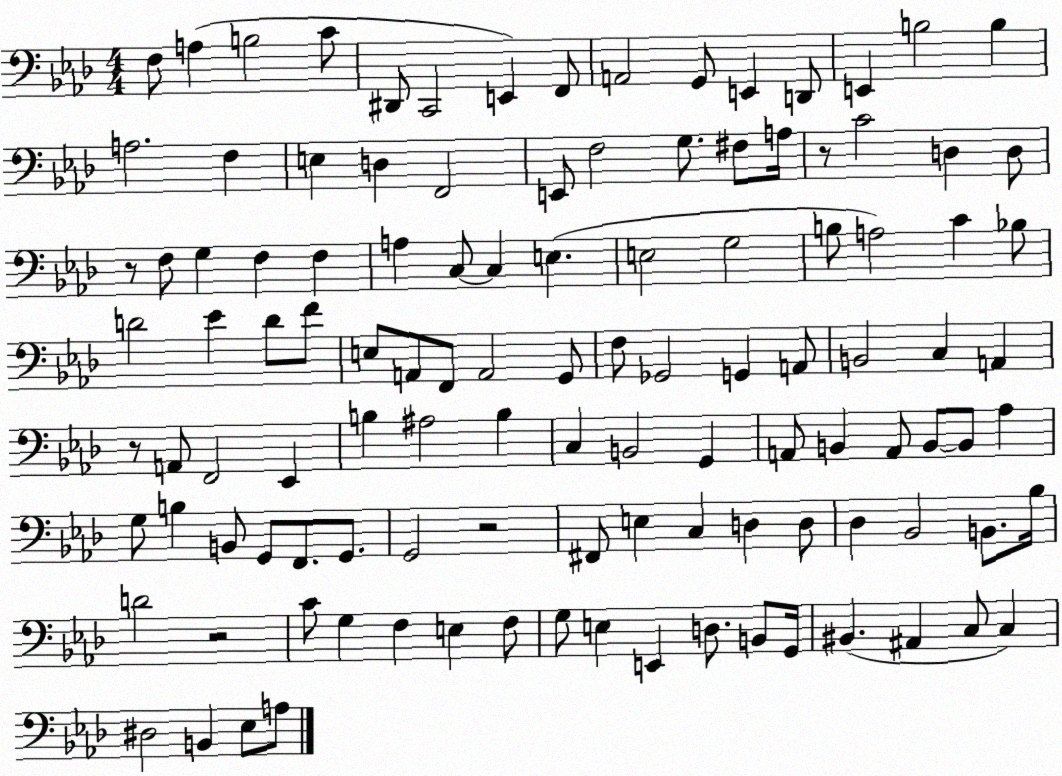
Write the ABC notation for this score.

X:1
T:
M:4/4
L:1/8
K:Ab clef=bass
F, (=A,2 =B,4 C | ^D,, C,,4 =E,,2) F,, | =A,,4 G,, =E,,2 =D,, | =E,,2 =B,4 =B,2 |
=A,6 F,2 | =E,2 =D,2 F,,4 | =E,, F,4 G,3/2 ^F, =A,/2 | z C4 =D,2 =D, |
z F, G,2 F,2 F,2 | =A,2 C,- C,2 (=E,3 | =E,4 G,4 | =B, =A,4) C2 _B, |
=D4 E2 =D F | =E, =A,, F,, =A,,4 G,, | F, _G,,4 =G,,2 =A,, | =B,,4 C,2 =A,,2 |
z =A,, F,,4 E,,2 | =B,2 ^A,4 =B,2 | C,2 =B,,4 G,,2 | =A,, =B,,2 =A,, =B,,- =B,, _A,2 |
G, =B,2 =B,, G,, F,,3/2 G,,3/2 | G,,4 z4 | ^F,, =E,2 C,2 =D,2 =D, | D,2 B,,4 =B,,3/2 _B,/2 |
=D4 z4 | C G,2 F,2 =E,2 F, | G, =E,2 =E,,2 =D,3/2 =B,, G,,/2 | (^B,,3 ^A,,2 C, C,2) |
^D,4 =B,,2 E, =A, |]